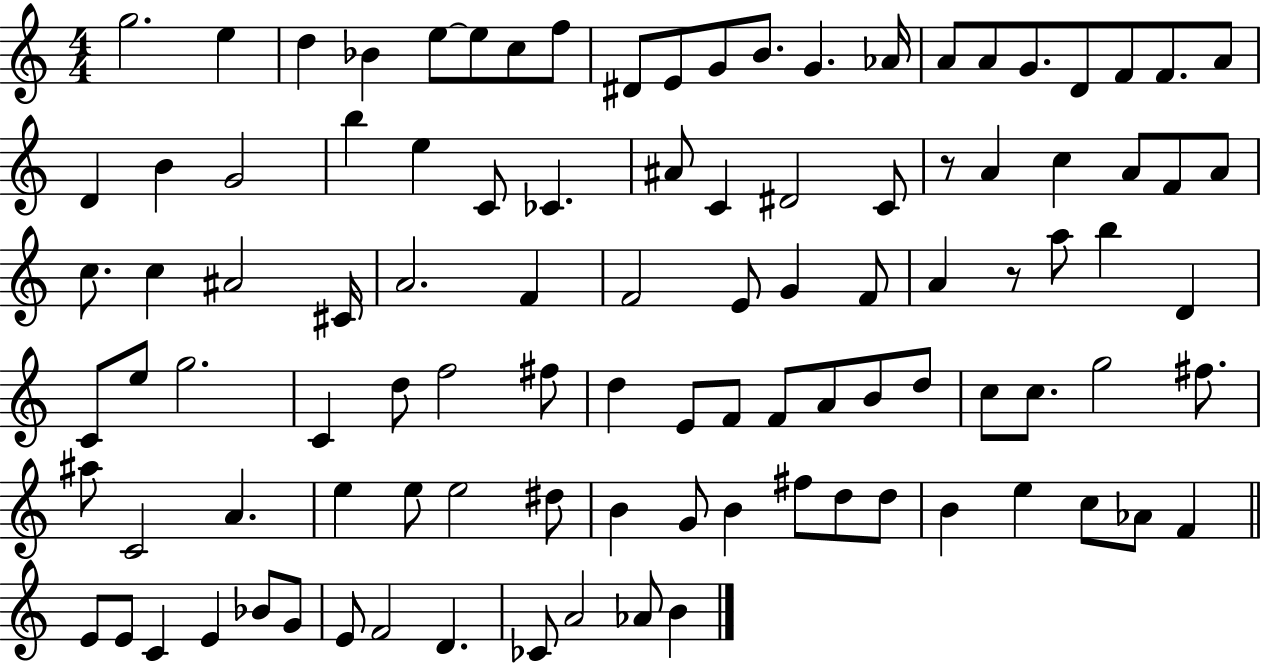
X:1
T:
M:4/4
L:1/8
K:C
g6 e2 | d2 _B2 e- e c f | ^D E G B3/2 G3 _A/2 | A A G3/2 D F F3/2 A |
D2 B2 G4 | b2 e2 C _C3 | ^A C2 ^D4 C | z A2 c2 A F A |
c3/2 c2 ^A4 ^C/2 | A6 F2 | F4 E G2 F | A2 z a b2 D2 |
C e g6 | C2 d f4 ^f | d2 E F F A B d | c c3/2 g4 ^f3/2 |
^a C4 =A3 | e2 e e4 ^d | B2 G B2 ^f d d | B2 e2 c _A F2 ||
K:Am
E E C2 E2 _B G | E F4 D3 | _C A4 _A B2 |]